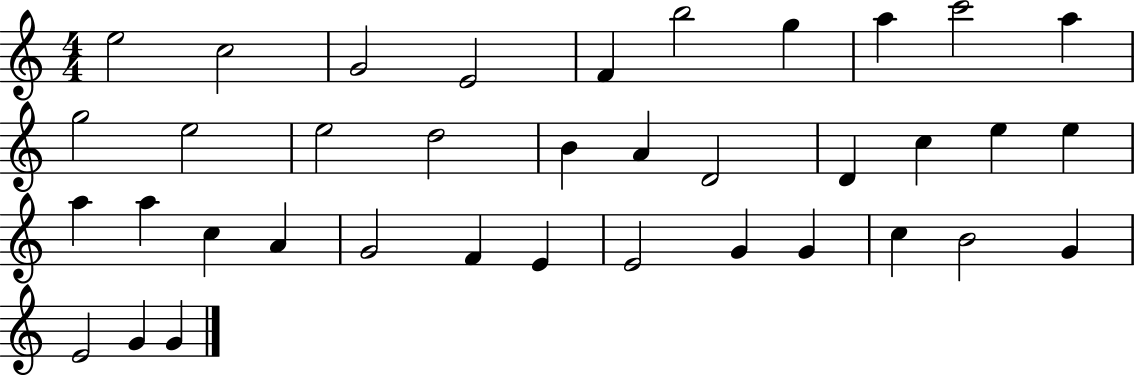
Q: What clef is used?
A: treble